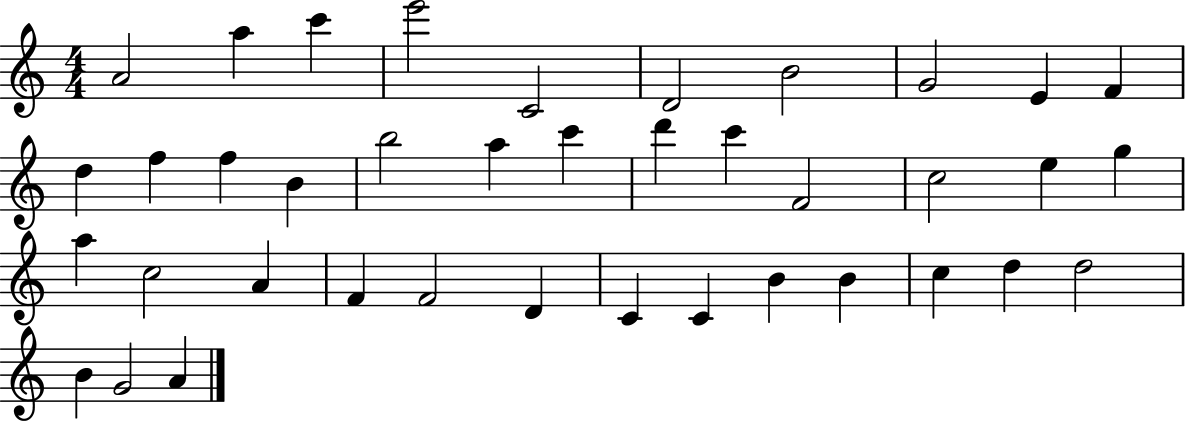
{
  \clef treble
  \numericTimeSignature
  \time 4/4
  \key c \major
  a'2 a''4 c'''4 | e'''2 c'2 | d'2 b'2 | g'2 e'4 f'4 | \break d''4 f''4 f''4 b'4 | b''2 a''4 c'''4 | d'''4 c'''4 f'2 | c''2 e''4 g''4 | \break a''4 c''2 a'4 | f'4 f'2 d'4 | c'4 c'4 b'4 b'4 | c''4 d''4 d''2 | \break b'4 g'2 a'4 | \bar "|."
}